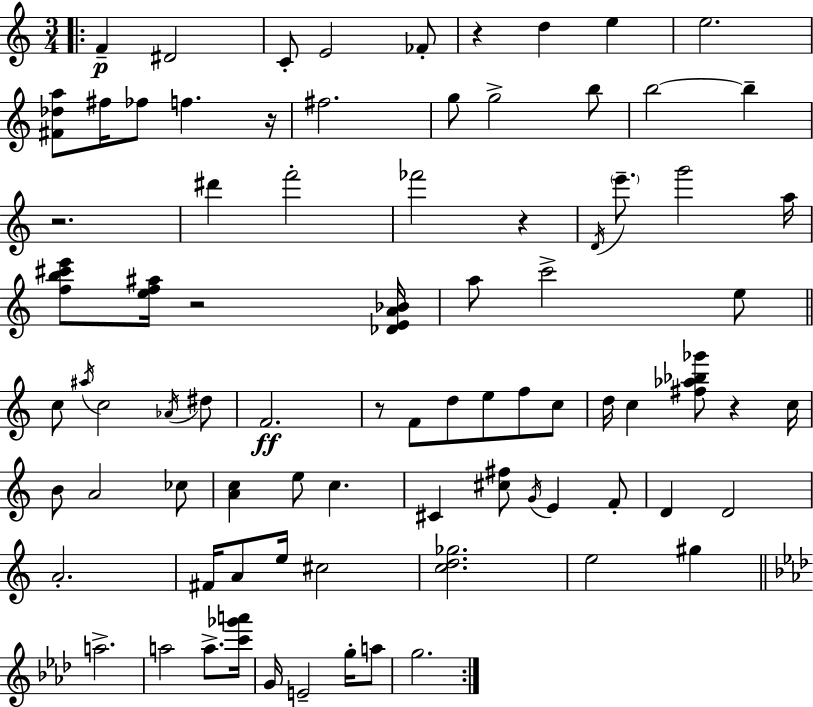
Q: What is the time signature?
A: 3/4